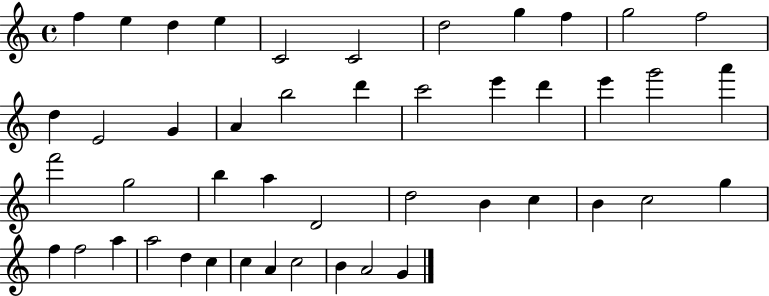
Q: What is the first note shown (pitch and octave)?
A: F5